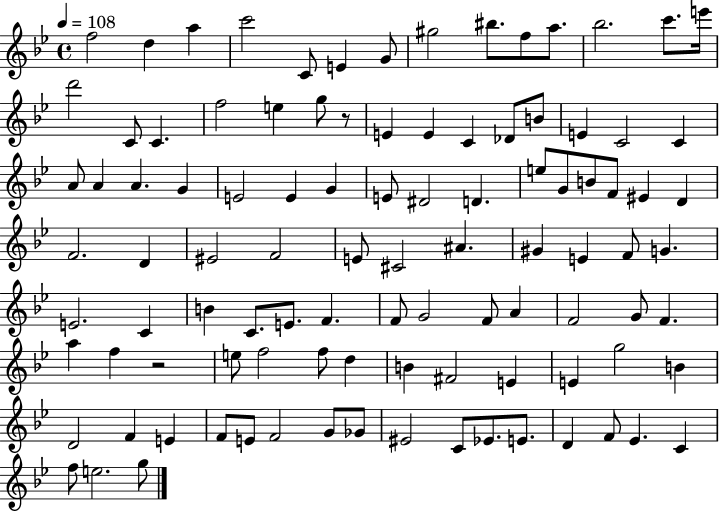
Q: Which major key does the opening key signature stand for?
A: Bb major